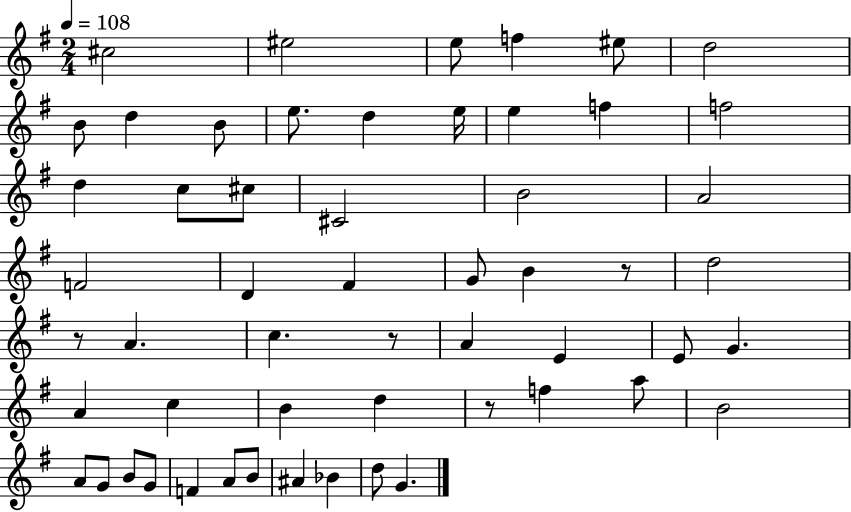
X:1
T:
M:2/4
L:1/8
Q:1/4=108
K:G
^c4 | ^e4 | e =f2 ^e | d4 |
B d2 B | e3/2 d2 e/2 | e2 =f2 | =f4 |
d2 c ^c | ^C4 | B4 | A4 |
=F4 | D2 F2 | G B2 z | d4 |
z A3 | c3 z | A2 E2 | E G3 |
A2 c2 | B2 d2 | z =f2 a | B4 |
A G B G | =F2 A B | ^A2 _B2 | d G3 |]